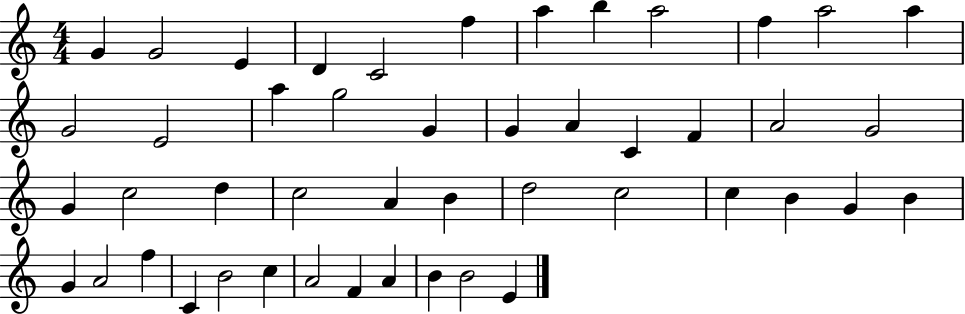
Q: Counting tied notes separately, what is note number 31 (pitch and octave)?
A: C5